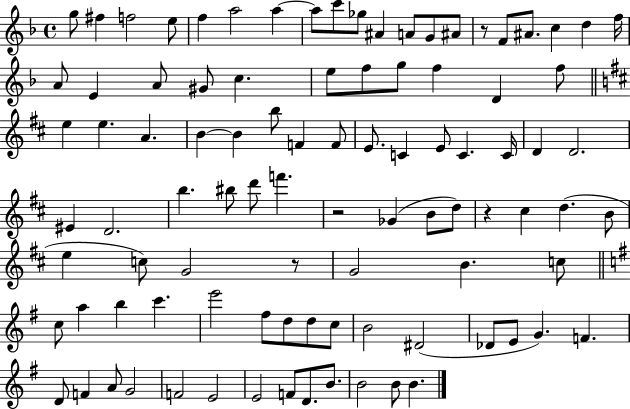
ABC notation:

X:1
T:
M:C
L:1/8
K:F
g ^f2 =f4 e | f2 a4 a2- | a c' _g ^A2 =A =G ^A | z F ^A3/2 c2 d2 f/2 |
A E2 A ^G c3 | e f g f2 D2 f ||
K:D
e2 e3 A3 | B2- B2 b =F2 =F | E3/2 =C2 E =C3 =C/2 | D2 D6 |
^E2 D6 | b3 ^b d' =f'3 | z4 (_G2 B d) | z2 c2 (d3 B |
e2 =c) G4 z | G4 B3 =c ||
K:G
c a2 b2 c'3 | e'4 f d d c | B4 (^D4 | _D E G3) =F3 |
D =F2 A G4 | =F4 E4 | E4 =F D3/2 B3/2 | B4 B B3 |]